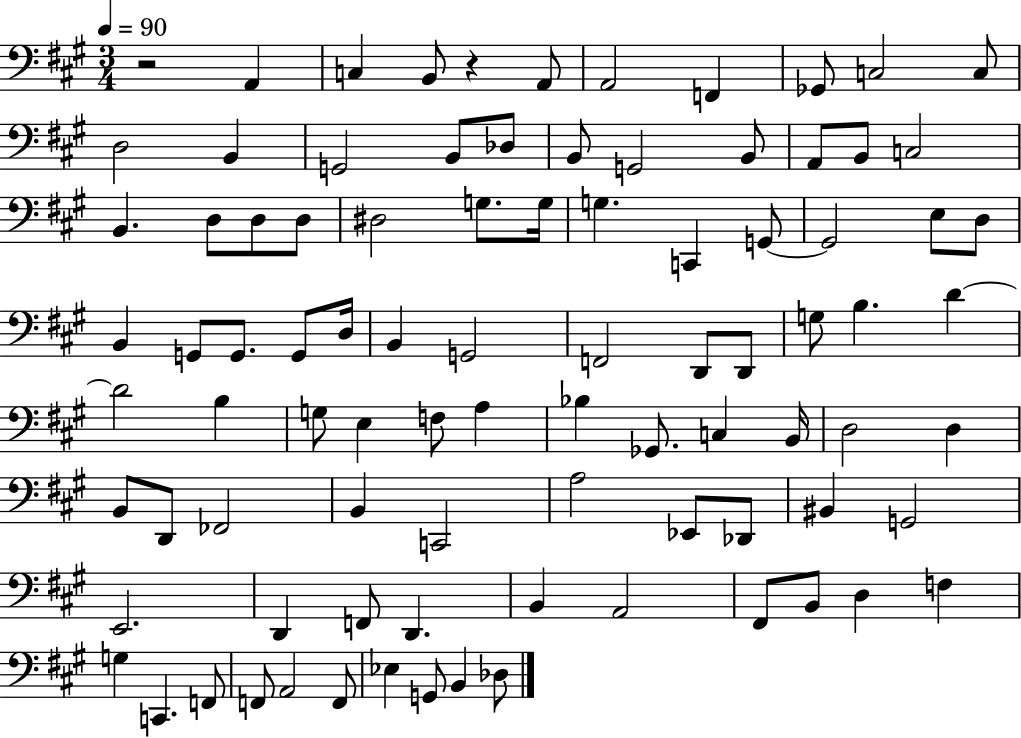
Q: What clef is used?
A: bass